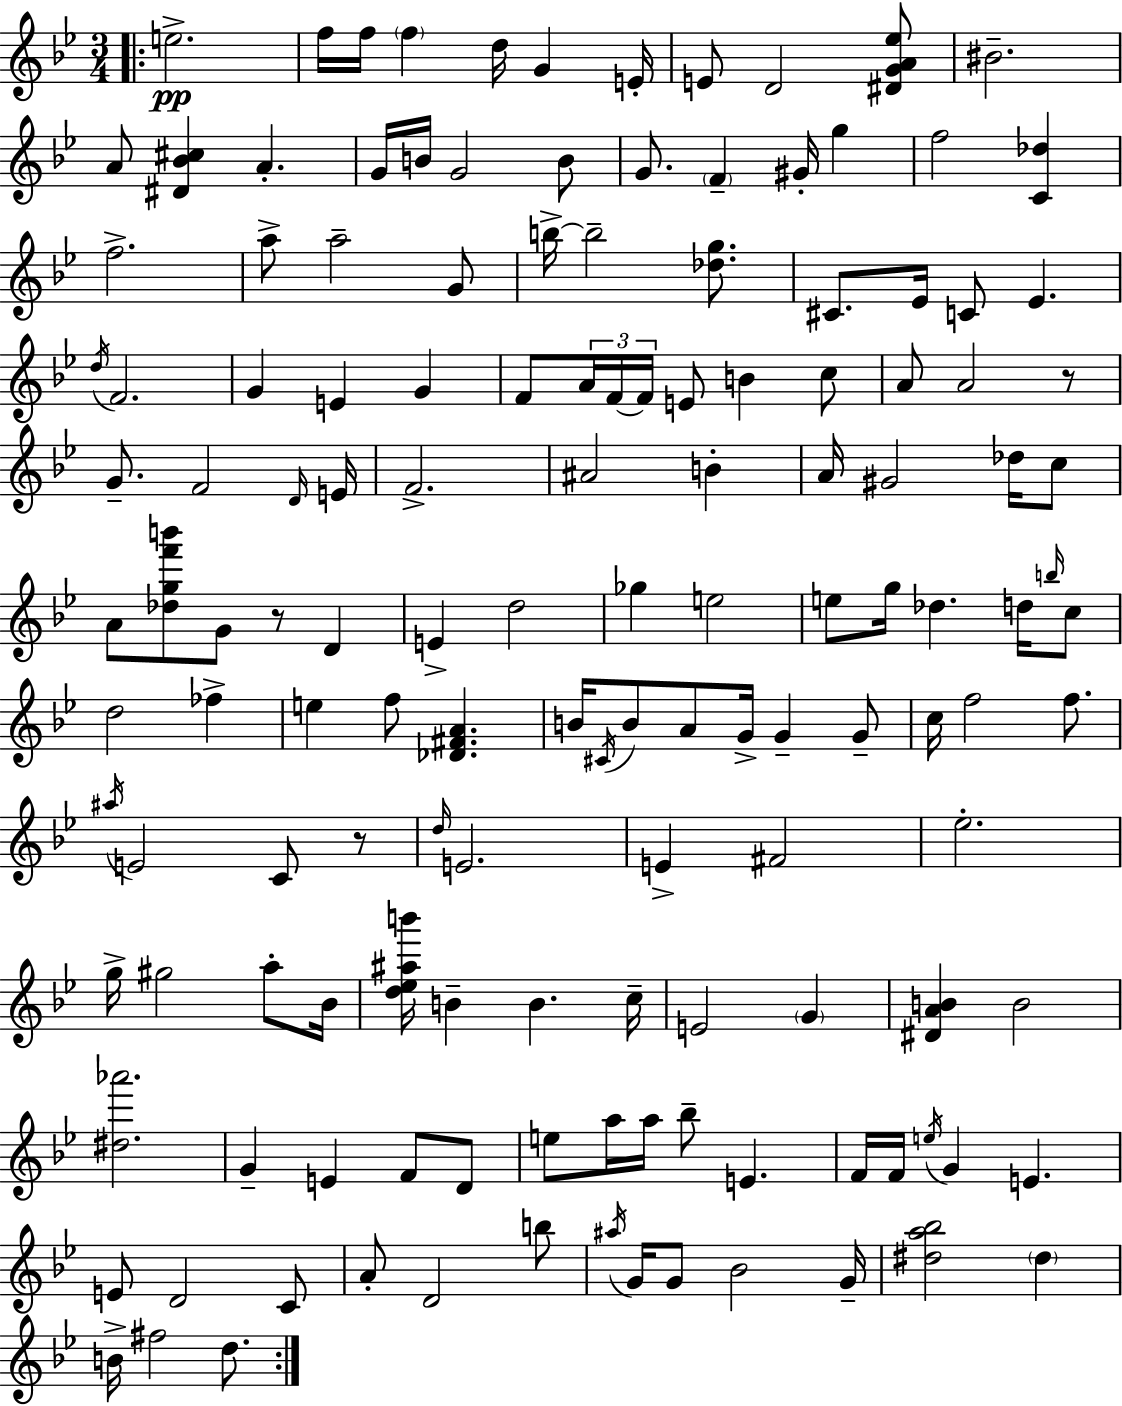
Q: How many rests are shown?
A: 3